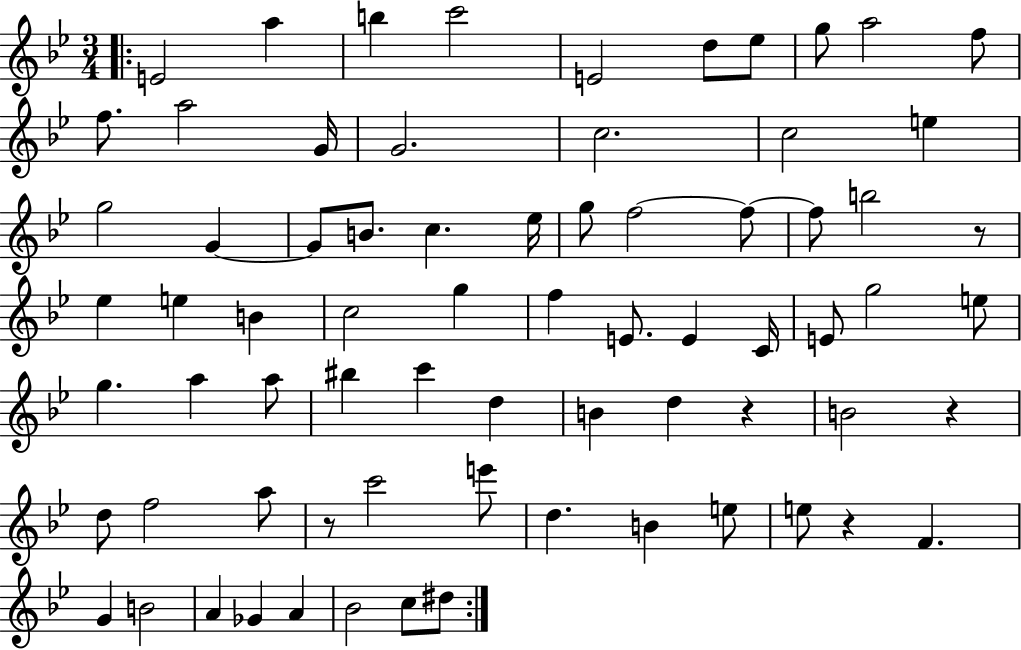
E4/h A5/q B5/q C6/h E4/h D5/e Eb5/e G5/e A5/h F5/e F5/e. A5/h G4/s G4/h. C5/h. C5/h E5/q G5/h G4/q G4/e B4/e. C5/q. Eb5/s G5/e F5/h F5/e F5/e B5/h R/e Eb5/q E5/q B4/q C5/h G5/q F5/q E4/e. E4/q C4/s E4/e G5/h E5/e G5/q. A5/q A5/e B#5/q C6/q D5/q B4/q D5/q R/q B4/h R/q D5/e F5/h A5/e R/e C6/h E6/e D5/q. B4/q E5/e E5/e R/q F4/q. G4/q B4/h A4/q Gb4/q A4/q Bb4/h C5/e D#5/e